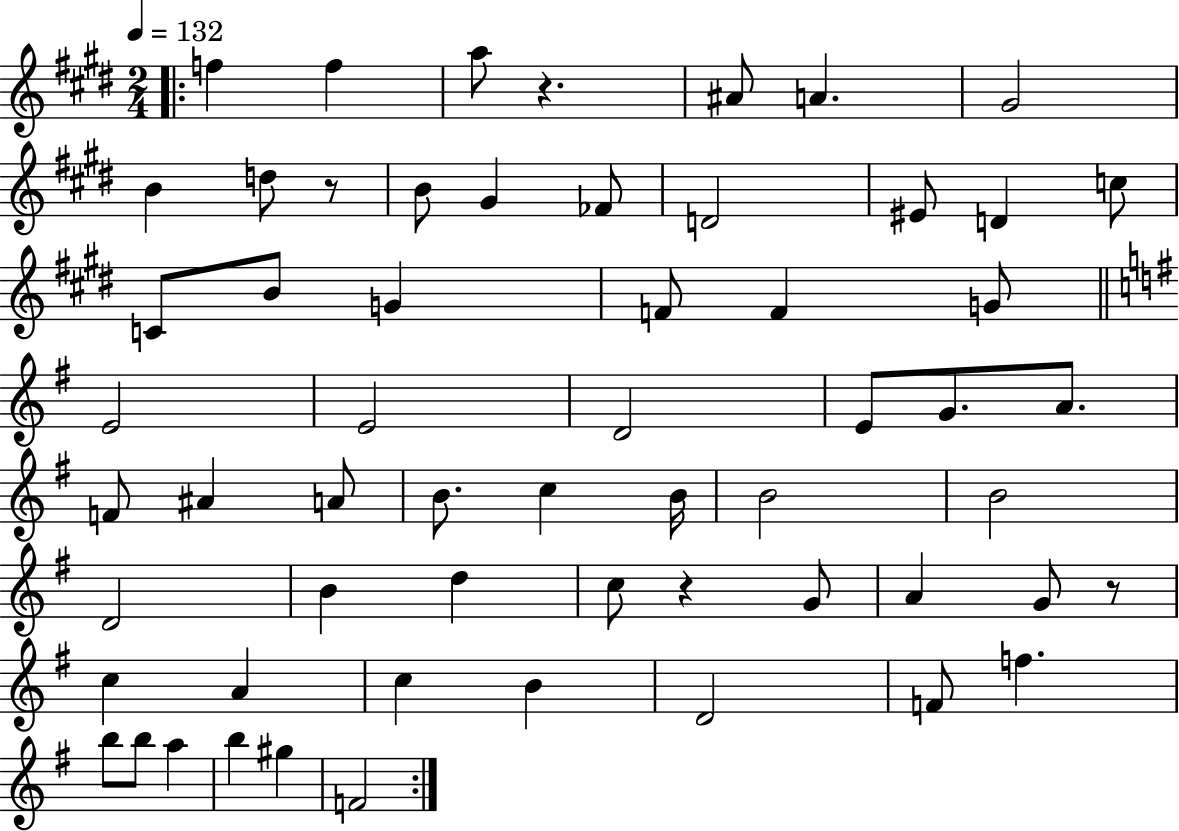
{
  \clef treble
  \numericTimeSignature
  \time 2/4
  \key e \major
  \tempo 4 = 132
  \repeat volta 2 { \bar ".|:" f''4 f''4 | a''8 r4. | ais'8 a'4. | gis'2 | \break b'4 d''8 r8 | b'8 gis'4 fes'8 | d'2 | eis'8 d'4 c''8 | \break c'8 b'8 g'4 | f'8 f'4 g'8 | \bar "||" \break \key g \major e'2 | e'2 | d'2 | e'8 g'8. a'8. | \break f'8 ais'4 a'8 | b'8. c''4 b'16 | b'2 | b'2 | \break d'2 | b'4 d''4 | c''8 r4 g'8 | a'4 g'8 r8 | \break c''4 a'4 | c''4 b'4 | d'2 | f'8 f''4. | \break b''8 b''8 a''4 | b''4 gis''4 | f'2 | }
}